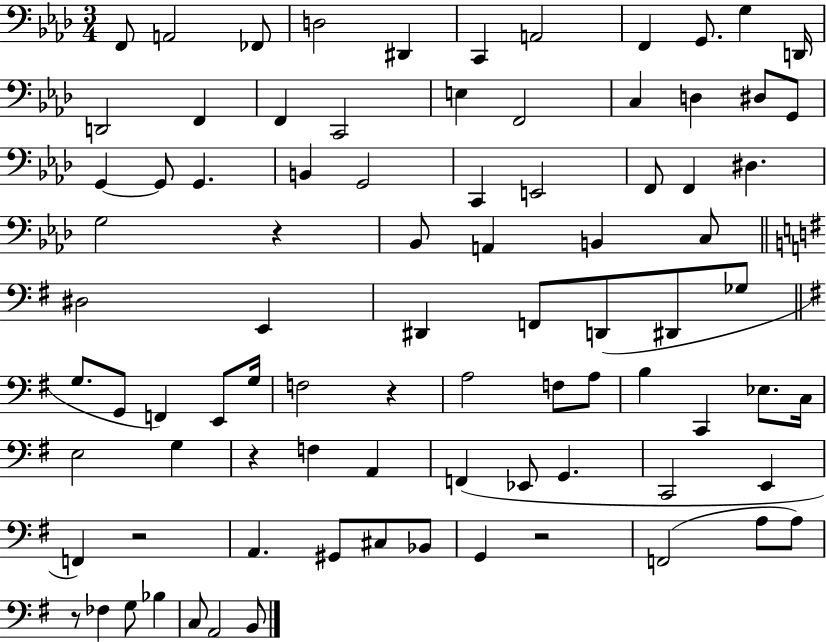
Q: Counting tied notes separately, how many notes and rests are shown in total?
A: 86